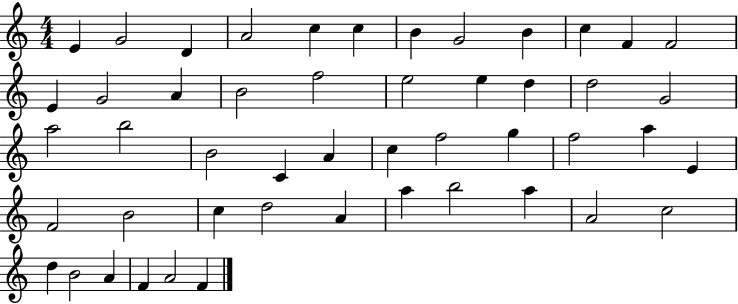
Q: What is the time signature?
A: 4/4